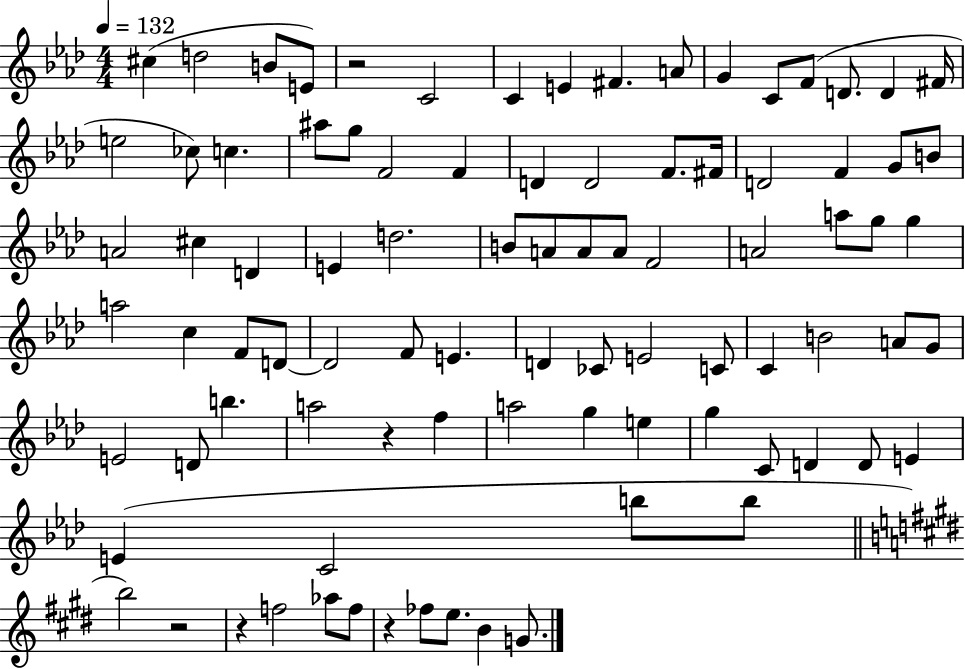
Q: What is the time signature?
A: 4/4